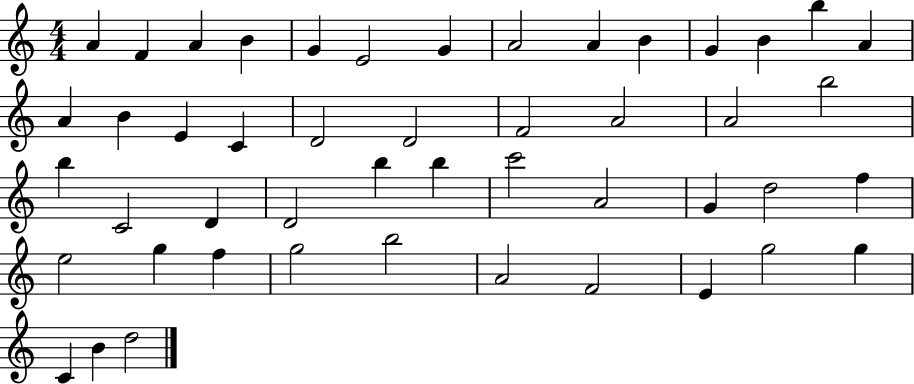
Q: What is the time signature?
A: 4/4